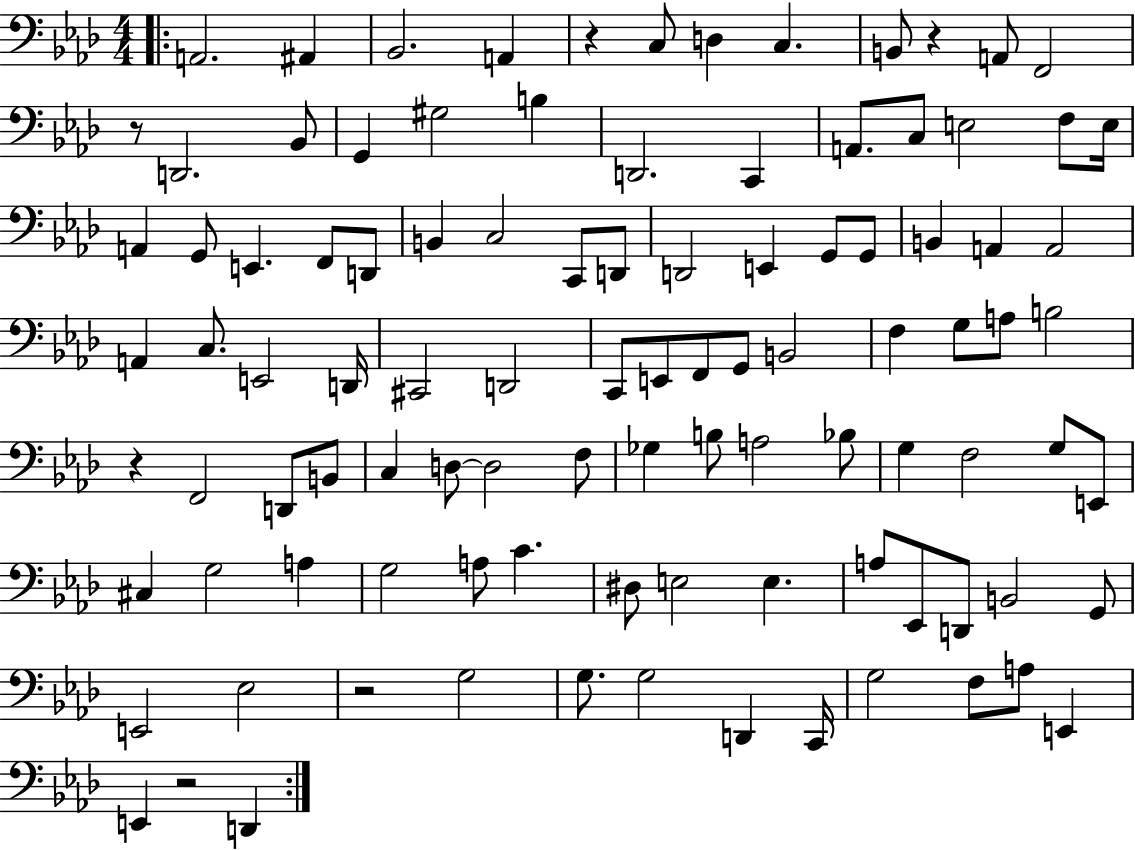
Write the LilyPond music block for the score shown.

{
  \clef bass
  \numericTimeSignature
  \time 4/4
  \key aes \major
  \repeat volta 2 { \bar ".|:" a,2. ais,4 | bes,2. a,4 | r4 c8 d4 c4. | b,8 r4 a,8 f,2 | \break r8 d,2. bes,8 | g,4 gis2 b4 | d,2. c,4 | a,8. c8 e2 f8 e16 | \break a,4 g,8 e,4. f,8 d,8 | b,4 c2 c,8 d,8 | d,2 e,4 g,8 g,8 | b,4 a,4 a,2 | \break a,4 c8. e,2 d,16 | cis,2 d,2 | c,8 e,8 f,8 g,8 b,2 | f4 g8 a8 b2 | \break r4 f,2 d,8 b,8 | c4 d8~ d2 f8 | ges4 b8 a2 bes8 | g4 f2 g8 e,8 | \break cis4 g2 a4 | g2 a8 c'4. | dis8 e2 e4. | a8 ees,8 d,8 b,2 g,8 | \break e,2 ees2 | r2 g2 | g8. g2 d,4 c,16 | g2 f8 a8 e,4 | \break e,4 r2 d,4 | }
}